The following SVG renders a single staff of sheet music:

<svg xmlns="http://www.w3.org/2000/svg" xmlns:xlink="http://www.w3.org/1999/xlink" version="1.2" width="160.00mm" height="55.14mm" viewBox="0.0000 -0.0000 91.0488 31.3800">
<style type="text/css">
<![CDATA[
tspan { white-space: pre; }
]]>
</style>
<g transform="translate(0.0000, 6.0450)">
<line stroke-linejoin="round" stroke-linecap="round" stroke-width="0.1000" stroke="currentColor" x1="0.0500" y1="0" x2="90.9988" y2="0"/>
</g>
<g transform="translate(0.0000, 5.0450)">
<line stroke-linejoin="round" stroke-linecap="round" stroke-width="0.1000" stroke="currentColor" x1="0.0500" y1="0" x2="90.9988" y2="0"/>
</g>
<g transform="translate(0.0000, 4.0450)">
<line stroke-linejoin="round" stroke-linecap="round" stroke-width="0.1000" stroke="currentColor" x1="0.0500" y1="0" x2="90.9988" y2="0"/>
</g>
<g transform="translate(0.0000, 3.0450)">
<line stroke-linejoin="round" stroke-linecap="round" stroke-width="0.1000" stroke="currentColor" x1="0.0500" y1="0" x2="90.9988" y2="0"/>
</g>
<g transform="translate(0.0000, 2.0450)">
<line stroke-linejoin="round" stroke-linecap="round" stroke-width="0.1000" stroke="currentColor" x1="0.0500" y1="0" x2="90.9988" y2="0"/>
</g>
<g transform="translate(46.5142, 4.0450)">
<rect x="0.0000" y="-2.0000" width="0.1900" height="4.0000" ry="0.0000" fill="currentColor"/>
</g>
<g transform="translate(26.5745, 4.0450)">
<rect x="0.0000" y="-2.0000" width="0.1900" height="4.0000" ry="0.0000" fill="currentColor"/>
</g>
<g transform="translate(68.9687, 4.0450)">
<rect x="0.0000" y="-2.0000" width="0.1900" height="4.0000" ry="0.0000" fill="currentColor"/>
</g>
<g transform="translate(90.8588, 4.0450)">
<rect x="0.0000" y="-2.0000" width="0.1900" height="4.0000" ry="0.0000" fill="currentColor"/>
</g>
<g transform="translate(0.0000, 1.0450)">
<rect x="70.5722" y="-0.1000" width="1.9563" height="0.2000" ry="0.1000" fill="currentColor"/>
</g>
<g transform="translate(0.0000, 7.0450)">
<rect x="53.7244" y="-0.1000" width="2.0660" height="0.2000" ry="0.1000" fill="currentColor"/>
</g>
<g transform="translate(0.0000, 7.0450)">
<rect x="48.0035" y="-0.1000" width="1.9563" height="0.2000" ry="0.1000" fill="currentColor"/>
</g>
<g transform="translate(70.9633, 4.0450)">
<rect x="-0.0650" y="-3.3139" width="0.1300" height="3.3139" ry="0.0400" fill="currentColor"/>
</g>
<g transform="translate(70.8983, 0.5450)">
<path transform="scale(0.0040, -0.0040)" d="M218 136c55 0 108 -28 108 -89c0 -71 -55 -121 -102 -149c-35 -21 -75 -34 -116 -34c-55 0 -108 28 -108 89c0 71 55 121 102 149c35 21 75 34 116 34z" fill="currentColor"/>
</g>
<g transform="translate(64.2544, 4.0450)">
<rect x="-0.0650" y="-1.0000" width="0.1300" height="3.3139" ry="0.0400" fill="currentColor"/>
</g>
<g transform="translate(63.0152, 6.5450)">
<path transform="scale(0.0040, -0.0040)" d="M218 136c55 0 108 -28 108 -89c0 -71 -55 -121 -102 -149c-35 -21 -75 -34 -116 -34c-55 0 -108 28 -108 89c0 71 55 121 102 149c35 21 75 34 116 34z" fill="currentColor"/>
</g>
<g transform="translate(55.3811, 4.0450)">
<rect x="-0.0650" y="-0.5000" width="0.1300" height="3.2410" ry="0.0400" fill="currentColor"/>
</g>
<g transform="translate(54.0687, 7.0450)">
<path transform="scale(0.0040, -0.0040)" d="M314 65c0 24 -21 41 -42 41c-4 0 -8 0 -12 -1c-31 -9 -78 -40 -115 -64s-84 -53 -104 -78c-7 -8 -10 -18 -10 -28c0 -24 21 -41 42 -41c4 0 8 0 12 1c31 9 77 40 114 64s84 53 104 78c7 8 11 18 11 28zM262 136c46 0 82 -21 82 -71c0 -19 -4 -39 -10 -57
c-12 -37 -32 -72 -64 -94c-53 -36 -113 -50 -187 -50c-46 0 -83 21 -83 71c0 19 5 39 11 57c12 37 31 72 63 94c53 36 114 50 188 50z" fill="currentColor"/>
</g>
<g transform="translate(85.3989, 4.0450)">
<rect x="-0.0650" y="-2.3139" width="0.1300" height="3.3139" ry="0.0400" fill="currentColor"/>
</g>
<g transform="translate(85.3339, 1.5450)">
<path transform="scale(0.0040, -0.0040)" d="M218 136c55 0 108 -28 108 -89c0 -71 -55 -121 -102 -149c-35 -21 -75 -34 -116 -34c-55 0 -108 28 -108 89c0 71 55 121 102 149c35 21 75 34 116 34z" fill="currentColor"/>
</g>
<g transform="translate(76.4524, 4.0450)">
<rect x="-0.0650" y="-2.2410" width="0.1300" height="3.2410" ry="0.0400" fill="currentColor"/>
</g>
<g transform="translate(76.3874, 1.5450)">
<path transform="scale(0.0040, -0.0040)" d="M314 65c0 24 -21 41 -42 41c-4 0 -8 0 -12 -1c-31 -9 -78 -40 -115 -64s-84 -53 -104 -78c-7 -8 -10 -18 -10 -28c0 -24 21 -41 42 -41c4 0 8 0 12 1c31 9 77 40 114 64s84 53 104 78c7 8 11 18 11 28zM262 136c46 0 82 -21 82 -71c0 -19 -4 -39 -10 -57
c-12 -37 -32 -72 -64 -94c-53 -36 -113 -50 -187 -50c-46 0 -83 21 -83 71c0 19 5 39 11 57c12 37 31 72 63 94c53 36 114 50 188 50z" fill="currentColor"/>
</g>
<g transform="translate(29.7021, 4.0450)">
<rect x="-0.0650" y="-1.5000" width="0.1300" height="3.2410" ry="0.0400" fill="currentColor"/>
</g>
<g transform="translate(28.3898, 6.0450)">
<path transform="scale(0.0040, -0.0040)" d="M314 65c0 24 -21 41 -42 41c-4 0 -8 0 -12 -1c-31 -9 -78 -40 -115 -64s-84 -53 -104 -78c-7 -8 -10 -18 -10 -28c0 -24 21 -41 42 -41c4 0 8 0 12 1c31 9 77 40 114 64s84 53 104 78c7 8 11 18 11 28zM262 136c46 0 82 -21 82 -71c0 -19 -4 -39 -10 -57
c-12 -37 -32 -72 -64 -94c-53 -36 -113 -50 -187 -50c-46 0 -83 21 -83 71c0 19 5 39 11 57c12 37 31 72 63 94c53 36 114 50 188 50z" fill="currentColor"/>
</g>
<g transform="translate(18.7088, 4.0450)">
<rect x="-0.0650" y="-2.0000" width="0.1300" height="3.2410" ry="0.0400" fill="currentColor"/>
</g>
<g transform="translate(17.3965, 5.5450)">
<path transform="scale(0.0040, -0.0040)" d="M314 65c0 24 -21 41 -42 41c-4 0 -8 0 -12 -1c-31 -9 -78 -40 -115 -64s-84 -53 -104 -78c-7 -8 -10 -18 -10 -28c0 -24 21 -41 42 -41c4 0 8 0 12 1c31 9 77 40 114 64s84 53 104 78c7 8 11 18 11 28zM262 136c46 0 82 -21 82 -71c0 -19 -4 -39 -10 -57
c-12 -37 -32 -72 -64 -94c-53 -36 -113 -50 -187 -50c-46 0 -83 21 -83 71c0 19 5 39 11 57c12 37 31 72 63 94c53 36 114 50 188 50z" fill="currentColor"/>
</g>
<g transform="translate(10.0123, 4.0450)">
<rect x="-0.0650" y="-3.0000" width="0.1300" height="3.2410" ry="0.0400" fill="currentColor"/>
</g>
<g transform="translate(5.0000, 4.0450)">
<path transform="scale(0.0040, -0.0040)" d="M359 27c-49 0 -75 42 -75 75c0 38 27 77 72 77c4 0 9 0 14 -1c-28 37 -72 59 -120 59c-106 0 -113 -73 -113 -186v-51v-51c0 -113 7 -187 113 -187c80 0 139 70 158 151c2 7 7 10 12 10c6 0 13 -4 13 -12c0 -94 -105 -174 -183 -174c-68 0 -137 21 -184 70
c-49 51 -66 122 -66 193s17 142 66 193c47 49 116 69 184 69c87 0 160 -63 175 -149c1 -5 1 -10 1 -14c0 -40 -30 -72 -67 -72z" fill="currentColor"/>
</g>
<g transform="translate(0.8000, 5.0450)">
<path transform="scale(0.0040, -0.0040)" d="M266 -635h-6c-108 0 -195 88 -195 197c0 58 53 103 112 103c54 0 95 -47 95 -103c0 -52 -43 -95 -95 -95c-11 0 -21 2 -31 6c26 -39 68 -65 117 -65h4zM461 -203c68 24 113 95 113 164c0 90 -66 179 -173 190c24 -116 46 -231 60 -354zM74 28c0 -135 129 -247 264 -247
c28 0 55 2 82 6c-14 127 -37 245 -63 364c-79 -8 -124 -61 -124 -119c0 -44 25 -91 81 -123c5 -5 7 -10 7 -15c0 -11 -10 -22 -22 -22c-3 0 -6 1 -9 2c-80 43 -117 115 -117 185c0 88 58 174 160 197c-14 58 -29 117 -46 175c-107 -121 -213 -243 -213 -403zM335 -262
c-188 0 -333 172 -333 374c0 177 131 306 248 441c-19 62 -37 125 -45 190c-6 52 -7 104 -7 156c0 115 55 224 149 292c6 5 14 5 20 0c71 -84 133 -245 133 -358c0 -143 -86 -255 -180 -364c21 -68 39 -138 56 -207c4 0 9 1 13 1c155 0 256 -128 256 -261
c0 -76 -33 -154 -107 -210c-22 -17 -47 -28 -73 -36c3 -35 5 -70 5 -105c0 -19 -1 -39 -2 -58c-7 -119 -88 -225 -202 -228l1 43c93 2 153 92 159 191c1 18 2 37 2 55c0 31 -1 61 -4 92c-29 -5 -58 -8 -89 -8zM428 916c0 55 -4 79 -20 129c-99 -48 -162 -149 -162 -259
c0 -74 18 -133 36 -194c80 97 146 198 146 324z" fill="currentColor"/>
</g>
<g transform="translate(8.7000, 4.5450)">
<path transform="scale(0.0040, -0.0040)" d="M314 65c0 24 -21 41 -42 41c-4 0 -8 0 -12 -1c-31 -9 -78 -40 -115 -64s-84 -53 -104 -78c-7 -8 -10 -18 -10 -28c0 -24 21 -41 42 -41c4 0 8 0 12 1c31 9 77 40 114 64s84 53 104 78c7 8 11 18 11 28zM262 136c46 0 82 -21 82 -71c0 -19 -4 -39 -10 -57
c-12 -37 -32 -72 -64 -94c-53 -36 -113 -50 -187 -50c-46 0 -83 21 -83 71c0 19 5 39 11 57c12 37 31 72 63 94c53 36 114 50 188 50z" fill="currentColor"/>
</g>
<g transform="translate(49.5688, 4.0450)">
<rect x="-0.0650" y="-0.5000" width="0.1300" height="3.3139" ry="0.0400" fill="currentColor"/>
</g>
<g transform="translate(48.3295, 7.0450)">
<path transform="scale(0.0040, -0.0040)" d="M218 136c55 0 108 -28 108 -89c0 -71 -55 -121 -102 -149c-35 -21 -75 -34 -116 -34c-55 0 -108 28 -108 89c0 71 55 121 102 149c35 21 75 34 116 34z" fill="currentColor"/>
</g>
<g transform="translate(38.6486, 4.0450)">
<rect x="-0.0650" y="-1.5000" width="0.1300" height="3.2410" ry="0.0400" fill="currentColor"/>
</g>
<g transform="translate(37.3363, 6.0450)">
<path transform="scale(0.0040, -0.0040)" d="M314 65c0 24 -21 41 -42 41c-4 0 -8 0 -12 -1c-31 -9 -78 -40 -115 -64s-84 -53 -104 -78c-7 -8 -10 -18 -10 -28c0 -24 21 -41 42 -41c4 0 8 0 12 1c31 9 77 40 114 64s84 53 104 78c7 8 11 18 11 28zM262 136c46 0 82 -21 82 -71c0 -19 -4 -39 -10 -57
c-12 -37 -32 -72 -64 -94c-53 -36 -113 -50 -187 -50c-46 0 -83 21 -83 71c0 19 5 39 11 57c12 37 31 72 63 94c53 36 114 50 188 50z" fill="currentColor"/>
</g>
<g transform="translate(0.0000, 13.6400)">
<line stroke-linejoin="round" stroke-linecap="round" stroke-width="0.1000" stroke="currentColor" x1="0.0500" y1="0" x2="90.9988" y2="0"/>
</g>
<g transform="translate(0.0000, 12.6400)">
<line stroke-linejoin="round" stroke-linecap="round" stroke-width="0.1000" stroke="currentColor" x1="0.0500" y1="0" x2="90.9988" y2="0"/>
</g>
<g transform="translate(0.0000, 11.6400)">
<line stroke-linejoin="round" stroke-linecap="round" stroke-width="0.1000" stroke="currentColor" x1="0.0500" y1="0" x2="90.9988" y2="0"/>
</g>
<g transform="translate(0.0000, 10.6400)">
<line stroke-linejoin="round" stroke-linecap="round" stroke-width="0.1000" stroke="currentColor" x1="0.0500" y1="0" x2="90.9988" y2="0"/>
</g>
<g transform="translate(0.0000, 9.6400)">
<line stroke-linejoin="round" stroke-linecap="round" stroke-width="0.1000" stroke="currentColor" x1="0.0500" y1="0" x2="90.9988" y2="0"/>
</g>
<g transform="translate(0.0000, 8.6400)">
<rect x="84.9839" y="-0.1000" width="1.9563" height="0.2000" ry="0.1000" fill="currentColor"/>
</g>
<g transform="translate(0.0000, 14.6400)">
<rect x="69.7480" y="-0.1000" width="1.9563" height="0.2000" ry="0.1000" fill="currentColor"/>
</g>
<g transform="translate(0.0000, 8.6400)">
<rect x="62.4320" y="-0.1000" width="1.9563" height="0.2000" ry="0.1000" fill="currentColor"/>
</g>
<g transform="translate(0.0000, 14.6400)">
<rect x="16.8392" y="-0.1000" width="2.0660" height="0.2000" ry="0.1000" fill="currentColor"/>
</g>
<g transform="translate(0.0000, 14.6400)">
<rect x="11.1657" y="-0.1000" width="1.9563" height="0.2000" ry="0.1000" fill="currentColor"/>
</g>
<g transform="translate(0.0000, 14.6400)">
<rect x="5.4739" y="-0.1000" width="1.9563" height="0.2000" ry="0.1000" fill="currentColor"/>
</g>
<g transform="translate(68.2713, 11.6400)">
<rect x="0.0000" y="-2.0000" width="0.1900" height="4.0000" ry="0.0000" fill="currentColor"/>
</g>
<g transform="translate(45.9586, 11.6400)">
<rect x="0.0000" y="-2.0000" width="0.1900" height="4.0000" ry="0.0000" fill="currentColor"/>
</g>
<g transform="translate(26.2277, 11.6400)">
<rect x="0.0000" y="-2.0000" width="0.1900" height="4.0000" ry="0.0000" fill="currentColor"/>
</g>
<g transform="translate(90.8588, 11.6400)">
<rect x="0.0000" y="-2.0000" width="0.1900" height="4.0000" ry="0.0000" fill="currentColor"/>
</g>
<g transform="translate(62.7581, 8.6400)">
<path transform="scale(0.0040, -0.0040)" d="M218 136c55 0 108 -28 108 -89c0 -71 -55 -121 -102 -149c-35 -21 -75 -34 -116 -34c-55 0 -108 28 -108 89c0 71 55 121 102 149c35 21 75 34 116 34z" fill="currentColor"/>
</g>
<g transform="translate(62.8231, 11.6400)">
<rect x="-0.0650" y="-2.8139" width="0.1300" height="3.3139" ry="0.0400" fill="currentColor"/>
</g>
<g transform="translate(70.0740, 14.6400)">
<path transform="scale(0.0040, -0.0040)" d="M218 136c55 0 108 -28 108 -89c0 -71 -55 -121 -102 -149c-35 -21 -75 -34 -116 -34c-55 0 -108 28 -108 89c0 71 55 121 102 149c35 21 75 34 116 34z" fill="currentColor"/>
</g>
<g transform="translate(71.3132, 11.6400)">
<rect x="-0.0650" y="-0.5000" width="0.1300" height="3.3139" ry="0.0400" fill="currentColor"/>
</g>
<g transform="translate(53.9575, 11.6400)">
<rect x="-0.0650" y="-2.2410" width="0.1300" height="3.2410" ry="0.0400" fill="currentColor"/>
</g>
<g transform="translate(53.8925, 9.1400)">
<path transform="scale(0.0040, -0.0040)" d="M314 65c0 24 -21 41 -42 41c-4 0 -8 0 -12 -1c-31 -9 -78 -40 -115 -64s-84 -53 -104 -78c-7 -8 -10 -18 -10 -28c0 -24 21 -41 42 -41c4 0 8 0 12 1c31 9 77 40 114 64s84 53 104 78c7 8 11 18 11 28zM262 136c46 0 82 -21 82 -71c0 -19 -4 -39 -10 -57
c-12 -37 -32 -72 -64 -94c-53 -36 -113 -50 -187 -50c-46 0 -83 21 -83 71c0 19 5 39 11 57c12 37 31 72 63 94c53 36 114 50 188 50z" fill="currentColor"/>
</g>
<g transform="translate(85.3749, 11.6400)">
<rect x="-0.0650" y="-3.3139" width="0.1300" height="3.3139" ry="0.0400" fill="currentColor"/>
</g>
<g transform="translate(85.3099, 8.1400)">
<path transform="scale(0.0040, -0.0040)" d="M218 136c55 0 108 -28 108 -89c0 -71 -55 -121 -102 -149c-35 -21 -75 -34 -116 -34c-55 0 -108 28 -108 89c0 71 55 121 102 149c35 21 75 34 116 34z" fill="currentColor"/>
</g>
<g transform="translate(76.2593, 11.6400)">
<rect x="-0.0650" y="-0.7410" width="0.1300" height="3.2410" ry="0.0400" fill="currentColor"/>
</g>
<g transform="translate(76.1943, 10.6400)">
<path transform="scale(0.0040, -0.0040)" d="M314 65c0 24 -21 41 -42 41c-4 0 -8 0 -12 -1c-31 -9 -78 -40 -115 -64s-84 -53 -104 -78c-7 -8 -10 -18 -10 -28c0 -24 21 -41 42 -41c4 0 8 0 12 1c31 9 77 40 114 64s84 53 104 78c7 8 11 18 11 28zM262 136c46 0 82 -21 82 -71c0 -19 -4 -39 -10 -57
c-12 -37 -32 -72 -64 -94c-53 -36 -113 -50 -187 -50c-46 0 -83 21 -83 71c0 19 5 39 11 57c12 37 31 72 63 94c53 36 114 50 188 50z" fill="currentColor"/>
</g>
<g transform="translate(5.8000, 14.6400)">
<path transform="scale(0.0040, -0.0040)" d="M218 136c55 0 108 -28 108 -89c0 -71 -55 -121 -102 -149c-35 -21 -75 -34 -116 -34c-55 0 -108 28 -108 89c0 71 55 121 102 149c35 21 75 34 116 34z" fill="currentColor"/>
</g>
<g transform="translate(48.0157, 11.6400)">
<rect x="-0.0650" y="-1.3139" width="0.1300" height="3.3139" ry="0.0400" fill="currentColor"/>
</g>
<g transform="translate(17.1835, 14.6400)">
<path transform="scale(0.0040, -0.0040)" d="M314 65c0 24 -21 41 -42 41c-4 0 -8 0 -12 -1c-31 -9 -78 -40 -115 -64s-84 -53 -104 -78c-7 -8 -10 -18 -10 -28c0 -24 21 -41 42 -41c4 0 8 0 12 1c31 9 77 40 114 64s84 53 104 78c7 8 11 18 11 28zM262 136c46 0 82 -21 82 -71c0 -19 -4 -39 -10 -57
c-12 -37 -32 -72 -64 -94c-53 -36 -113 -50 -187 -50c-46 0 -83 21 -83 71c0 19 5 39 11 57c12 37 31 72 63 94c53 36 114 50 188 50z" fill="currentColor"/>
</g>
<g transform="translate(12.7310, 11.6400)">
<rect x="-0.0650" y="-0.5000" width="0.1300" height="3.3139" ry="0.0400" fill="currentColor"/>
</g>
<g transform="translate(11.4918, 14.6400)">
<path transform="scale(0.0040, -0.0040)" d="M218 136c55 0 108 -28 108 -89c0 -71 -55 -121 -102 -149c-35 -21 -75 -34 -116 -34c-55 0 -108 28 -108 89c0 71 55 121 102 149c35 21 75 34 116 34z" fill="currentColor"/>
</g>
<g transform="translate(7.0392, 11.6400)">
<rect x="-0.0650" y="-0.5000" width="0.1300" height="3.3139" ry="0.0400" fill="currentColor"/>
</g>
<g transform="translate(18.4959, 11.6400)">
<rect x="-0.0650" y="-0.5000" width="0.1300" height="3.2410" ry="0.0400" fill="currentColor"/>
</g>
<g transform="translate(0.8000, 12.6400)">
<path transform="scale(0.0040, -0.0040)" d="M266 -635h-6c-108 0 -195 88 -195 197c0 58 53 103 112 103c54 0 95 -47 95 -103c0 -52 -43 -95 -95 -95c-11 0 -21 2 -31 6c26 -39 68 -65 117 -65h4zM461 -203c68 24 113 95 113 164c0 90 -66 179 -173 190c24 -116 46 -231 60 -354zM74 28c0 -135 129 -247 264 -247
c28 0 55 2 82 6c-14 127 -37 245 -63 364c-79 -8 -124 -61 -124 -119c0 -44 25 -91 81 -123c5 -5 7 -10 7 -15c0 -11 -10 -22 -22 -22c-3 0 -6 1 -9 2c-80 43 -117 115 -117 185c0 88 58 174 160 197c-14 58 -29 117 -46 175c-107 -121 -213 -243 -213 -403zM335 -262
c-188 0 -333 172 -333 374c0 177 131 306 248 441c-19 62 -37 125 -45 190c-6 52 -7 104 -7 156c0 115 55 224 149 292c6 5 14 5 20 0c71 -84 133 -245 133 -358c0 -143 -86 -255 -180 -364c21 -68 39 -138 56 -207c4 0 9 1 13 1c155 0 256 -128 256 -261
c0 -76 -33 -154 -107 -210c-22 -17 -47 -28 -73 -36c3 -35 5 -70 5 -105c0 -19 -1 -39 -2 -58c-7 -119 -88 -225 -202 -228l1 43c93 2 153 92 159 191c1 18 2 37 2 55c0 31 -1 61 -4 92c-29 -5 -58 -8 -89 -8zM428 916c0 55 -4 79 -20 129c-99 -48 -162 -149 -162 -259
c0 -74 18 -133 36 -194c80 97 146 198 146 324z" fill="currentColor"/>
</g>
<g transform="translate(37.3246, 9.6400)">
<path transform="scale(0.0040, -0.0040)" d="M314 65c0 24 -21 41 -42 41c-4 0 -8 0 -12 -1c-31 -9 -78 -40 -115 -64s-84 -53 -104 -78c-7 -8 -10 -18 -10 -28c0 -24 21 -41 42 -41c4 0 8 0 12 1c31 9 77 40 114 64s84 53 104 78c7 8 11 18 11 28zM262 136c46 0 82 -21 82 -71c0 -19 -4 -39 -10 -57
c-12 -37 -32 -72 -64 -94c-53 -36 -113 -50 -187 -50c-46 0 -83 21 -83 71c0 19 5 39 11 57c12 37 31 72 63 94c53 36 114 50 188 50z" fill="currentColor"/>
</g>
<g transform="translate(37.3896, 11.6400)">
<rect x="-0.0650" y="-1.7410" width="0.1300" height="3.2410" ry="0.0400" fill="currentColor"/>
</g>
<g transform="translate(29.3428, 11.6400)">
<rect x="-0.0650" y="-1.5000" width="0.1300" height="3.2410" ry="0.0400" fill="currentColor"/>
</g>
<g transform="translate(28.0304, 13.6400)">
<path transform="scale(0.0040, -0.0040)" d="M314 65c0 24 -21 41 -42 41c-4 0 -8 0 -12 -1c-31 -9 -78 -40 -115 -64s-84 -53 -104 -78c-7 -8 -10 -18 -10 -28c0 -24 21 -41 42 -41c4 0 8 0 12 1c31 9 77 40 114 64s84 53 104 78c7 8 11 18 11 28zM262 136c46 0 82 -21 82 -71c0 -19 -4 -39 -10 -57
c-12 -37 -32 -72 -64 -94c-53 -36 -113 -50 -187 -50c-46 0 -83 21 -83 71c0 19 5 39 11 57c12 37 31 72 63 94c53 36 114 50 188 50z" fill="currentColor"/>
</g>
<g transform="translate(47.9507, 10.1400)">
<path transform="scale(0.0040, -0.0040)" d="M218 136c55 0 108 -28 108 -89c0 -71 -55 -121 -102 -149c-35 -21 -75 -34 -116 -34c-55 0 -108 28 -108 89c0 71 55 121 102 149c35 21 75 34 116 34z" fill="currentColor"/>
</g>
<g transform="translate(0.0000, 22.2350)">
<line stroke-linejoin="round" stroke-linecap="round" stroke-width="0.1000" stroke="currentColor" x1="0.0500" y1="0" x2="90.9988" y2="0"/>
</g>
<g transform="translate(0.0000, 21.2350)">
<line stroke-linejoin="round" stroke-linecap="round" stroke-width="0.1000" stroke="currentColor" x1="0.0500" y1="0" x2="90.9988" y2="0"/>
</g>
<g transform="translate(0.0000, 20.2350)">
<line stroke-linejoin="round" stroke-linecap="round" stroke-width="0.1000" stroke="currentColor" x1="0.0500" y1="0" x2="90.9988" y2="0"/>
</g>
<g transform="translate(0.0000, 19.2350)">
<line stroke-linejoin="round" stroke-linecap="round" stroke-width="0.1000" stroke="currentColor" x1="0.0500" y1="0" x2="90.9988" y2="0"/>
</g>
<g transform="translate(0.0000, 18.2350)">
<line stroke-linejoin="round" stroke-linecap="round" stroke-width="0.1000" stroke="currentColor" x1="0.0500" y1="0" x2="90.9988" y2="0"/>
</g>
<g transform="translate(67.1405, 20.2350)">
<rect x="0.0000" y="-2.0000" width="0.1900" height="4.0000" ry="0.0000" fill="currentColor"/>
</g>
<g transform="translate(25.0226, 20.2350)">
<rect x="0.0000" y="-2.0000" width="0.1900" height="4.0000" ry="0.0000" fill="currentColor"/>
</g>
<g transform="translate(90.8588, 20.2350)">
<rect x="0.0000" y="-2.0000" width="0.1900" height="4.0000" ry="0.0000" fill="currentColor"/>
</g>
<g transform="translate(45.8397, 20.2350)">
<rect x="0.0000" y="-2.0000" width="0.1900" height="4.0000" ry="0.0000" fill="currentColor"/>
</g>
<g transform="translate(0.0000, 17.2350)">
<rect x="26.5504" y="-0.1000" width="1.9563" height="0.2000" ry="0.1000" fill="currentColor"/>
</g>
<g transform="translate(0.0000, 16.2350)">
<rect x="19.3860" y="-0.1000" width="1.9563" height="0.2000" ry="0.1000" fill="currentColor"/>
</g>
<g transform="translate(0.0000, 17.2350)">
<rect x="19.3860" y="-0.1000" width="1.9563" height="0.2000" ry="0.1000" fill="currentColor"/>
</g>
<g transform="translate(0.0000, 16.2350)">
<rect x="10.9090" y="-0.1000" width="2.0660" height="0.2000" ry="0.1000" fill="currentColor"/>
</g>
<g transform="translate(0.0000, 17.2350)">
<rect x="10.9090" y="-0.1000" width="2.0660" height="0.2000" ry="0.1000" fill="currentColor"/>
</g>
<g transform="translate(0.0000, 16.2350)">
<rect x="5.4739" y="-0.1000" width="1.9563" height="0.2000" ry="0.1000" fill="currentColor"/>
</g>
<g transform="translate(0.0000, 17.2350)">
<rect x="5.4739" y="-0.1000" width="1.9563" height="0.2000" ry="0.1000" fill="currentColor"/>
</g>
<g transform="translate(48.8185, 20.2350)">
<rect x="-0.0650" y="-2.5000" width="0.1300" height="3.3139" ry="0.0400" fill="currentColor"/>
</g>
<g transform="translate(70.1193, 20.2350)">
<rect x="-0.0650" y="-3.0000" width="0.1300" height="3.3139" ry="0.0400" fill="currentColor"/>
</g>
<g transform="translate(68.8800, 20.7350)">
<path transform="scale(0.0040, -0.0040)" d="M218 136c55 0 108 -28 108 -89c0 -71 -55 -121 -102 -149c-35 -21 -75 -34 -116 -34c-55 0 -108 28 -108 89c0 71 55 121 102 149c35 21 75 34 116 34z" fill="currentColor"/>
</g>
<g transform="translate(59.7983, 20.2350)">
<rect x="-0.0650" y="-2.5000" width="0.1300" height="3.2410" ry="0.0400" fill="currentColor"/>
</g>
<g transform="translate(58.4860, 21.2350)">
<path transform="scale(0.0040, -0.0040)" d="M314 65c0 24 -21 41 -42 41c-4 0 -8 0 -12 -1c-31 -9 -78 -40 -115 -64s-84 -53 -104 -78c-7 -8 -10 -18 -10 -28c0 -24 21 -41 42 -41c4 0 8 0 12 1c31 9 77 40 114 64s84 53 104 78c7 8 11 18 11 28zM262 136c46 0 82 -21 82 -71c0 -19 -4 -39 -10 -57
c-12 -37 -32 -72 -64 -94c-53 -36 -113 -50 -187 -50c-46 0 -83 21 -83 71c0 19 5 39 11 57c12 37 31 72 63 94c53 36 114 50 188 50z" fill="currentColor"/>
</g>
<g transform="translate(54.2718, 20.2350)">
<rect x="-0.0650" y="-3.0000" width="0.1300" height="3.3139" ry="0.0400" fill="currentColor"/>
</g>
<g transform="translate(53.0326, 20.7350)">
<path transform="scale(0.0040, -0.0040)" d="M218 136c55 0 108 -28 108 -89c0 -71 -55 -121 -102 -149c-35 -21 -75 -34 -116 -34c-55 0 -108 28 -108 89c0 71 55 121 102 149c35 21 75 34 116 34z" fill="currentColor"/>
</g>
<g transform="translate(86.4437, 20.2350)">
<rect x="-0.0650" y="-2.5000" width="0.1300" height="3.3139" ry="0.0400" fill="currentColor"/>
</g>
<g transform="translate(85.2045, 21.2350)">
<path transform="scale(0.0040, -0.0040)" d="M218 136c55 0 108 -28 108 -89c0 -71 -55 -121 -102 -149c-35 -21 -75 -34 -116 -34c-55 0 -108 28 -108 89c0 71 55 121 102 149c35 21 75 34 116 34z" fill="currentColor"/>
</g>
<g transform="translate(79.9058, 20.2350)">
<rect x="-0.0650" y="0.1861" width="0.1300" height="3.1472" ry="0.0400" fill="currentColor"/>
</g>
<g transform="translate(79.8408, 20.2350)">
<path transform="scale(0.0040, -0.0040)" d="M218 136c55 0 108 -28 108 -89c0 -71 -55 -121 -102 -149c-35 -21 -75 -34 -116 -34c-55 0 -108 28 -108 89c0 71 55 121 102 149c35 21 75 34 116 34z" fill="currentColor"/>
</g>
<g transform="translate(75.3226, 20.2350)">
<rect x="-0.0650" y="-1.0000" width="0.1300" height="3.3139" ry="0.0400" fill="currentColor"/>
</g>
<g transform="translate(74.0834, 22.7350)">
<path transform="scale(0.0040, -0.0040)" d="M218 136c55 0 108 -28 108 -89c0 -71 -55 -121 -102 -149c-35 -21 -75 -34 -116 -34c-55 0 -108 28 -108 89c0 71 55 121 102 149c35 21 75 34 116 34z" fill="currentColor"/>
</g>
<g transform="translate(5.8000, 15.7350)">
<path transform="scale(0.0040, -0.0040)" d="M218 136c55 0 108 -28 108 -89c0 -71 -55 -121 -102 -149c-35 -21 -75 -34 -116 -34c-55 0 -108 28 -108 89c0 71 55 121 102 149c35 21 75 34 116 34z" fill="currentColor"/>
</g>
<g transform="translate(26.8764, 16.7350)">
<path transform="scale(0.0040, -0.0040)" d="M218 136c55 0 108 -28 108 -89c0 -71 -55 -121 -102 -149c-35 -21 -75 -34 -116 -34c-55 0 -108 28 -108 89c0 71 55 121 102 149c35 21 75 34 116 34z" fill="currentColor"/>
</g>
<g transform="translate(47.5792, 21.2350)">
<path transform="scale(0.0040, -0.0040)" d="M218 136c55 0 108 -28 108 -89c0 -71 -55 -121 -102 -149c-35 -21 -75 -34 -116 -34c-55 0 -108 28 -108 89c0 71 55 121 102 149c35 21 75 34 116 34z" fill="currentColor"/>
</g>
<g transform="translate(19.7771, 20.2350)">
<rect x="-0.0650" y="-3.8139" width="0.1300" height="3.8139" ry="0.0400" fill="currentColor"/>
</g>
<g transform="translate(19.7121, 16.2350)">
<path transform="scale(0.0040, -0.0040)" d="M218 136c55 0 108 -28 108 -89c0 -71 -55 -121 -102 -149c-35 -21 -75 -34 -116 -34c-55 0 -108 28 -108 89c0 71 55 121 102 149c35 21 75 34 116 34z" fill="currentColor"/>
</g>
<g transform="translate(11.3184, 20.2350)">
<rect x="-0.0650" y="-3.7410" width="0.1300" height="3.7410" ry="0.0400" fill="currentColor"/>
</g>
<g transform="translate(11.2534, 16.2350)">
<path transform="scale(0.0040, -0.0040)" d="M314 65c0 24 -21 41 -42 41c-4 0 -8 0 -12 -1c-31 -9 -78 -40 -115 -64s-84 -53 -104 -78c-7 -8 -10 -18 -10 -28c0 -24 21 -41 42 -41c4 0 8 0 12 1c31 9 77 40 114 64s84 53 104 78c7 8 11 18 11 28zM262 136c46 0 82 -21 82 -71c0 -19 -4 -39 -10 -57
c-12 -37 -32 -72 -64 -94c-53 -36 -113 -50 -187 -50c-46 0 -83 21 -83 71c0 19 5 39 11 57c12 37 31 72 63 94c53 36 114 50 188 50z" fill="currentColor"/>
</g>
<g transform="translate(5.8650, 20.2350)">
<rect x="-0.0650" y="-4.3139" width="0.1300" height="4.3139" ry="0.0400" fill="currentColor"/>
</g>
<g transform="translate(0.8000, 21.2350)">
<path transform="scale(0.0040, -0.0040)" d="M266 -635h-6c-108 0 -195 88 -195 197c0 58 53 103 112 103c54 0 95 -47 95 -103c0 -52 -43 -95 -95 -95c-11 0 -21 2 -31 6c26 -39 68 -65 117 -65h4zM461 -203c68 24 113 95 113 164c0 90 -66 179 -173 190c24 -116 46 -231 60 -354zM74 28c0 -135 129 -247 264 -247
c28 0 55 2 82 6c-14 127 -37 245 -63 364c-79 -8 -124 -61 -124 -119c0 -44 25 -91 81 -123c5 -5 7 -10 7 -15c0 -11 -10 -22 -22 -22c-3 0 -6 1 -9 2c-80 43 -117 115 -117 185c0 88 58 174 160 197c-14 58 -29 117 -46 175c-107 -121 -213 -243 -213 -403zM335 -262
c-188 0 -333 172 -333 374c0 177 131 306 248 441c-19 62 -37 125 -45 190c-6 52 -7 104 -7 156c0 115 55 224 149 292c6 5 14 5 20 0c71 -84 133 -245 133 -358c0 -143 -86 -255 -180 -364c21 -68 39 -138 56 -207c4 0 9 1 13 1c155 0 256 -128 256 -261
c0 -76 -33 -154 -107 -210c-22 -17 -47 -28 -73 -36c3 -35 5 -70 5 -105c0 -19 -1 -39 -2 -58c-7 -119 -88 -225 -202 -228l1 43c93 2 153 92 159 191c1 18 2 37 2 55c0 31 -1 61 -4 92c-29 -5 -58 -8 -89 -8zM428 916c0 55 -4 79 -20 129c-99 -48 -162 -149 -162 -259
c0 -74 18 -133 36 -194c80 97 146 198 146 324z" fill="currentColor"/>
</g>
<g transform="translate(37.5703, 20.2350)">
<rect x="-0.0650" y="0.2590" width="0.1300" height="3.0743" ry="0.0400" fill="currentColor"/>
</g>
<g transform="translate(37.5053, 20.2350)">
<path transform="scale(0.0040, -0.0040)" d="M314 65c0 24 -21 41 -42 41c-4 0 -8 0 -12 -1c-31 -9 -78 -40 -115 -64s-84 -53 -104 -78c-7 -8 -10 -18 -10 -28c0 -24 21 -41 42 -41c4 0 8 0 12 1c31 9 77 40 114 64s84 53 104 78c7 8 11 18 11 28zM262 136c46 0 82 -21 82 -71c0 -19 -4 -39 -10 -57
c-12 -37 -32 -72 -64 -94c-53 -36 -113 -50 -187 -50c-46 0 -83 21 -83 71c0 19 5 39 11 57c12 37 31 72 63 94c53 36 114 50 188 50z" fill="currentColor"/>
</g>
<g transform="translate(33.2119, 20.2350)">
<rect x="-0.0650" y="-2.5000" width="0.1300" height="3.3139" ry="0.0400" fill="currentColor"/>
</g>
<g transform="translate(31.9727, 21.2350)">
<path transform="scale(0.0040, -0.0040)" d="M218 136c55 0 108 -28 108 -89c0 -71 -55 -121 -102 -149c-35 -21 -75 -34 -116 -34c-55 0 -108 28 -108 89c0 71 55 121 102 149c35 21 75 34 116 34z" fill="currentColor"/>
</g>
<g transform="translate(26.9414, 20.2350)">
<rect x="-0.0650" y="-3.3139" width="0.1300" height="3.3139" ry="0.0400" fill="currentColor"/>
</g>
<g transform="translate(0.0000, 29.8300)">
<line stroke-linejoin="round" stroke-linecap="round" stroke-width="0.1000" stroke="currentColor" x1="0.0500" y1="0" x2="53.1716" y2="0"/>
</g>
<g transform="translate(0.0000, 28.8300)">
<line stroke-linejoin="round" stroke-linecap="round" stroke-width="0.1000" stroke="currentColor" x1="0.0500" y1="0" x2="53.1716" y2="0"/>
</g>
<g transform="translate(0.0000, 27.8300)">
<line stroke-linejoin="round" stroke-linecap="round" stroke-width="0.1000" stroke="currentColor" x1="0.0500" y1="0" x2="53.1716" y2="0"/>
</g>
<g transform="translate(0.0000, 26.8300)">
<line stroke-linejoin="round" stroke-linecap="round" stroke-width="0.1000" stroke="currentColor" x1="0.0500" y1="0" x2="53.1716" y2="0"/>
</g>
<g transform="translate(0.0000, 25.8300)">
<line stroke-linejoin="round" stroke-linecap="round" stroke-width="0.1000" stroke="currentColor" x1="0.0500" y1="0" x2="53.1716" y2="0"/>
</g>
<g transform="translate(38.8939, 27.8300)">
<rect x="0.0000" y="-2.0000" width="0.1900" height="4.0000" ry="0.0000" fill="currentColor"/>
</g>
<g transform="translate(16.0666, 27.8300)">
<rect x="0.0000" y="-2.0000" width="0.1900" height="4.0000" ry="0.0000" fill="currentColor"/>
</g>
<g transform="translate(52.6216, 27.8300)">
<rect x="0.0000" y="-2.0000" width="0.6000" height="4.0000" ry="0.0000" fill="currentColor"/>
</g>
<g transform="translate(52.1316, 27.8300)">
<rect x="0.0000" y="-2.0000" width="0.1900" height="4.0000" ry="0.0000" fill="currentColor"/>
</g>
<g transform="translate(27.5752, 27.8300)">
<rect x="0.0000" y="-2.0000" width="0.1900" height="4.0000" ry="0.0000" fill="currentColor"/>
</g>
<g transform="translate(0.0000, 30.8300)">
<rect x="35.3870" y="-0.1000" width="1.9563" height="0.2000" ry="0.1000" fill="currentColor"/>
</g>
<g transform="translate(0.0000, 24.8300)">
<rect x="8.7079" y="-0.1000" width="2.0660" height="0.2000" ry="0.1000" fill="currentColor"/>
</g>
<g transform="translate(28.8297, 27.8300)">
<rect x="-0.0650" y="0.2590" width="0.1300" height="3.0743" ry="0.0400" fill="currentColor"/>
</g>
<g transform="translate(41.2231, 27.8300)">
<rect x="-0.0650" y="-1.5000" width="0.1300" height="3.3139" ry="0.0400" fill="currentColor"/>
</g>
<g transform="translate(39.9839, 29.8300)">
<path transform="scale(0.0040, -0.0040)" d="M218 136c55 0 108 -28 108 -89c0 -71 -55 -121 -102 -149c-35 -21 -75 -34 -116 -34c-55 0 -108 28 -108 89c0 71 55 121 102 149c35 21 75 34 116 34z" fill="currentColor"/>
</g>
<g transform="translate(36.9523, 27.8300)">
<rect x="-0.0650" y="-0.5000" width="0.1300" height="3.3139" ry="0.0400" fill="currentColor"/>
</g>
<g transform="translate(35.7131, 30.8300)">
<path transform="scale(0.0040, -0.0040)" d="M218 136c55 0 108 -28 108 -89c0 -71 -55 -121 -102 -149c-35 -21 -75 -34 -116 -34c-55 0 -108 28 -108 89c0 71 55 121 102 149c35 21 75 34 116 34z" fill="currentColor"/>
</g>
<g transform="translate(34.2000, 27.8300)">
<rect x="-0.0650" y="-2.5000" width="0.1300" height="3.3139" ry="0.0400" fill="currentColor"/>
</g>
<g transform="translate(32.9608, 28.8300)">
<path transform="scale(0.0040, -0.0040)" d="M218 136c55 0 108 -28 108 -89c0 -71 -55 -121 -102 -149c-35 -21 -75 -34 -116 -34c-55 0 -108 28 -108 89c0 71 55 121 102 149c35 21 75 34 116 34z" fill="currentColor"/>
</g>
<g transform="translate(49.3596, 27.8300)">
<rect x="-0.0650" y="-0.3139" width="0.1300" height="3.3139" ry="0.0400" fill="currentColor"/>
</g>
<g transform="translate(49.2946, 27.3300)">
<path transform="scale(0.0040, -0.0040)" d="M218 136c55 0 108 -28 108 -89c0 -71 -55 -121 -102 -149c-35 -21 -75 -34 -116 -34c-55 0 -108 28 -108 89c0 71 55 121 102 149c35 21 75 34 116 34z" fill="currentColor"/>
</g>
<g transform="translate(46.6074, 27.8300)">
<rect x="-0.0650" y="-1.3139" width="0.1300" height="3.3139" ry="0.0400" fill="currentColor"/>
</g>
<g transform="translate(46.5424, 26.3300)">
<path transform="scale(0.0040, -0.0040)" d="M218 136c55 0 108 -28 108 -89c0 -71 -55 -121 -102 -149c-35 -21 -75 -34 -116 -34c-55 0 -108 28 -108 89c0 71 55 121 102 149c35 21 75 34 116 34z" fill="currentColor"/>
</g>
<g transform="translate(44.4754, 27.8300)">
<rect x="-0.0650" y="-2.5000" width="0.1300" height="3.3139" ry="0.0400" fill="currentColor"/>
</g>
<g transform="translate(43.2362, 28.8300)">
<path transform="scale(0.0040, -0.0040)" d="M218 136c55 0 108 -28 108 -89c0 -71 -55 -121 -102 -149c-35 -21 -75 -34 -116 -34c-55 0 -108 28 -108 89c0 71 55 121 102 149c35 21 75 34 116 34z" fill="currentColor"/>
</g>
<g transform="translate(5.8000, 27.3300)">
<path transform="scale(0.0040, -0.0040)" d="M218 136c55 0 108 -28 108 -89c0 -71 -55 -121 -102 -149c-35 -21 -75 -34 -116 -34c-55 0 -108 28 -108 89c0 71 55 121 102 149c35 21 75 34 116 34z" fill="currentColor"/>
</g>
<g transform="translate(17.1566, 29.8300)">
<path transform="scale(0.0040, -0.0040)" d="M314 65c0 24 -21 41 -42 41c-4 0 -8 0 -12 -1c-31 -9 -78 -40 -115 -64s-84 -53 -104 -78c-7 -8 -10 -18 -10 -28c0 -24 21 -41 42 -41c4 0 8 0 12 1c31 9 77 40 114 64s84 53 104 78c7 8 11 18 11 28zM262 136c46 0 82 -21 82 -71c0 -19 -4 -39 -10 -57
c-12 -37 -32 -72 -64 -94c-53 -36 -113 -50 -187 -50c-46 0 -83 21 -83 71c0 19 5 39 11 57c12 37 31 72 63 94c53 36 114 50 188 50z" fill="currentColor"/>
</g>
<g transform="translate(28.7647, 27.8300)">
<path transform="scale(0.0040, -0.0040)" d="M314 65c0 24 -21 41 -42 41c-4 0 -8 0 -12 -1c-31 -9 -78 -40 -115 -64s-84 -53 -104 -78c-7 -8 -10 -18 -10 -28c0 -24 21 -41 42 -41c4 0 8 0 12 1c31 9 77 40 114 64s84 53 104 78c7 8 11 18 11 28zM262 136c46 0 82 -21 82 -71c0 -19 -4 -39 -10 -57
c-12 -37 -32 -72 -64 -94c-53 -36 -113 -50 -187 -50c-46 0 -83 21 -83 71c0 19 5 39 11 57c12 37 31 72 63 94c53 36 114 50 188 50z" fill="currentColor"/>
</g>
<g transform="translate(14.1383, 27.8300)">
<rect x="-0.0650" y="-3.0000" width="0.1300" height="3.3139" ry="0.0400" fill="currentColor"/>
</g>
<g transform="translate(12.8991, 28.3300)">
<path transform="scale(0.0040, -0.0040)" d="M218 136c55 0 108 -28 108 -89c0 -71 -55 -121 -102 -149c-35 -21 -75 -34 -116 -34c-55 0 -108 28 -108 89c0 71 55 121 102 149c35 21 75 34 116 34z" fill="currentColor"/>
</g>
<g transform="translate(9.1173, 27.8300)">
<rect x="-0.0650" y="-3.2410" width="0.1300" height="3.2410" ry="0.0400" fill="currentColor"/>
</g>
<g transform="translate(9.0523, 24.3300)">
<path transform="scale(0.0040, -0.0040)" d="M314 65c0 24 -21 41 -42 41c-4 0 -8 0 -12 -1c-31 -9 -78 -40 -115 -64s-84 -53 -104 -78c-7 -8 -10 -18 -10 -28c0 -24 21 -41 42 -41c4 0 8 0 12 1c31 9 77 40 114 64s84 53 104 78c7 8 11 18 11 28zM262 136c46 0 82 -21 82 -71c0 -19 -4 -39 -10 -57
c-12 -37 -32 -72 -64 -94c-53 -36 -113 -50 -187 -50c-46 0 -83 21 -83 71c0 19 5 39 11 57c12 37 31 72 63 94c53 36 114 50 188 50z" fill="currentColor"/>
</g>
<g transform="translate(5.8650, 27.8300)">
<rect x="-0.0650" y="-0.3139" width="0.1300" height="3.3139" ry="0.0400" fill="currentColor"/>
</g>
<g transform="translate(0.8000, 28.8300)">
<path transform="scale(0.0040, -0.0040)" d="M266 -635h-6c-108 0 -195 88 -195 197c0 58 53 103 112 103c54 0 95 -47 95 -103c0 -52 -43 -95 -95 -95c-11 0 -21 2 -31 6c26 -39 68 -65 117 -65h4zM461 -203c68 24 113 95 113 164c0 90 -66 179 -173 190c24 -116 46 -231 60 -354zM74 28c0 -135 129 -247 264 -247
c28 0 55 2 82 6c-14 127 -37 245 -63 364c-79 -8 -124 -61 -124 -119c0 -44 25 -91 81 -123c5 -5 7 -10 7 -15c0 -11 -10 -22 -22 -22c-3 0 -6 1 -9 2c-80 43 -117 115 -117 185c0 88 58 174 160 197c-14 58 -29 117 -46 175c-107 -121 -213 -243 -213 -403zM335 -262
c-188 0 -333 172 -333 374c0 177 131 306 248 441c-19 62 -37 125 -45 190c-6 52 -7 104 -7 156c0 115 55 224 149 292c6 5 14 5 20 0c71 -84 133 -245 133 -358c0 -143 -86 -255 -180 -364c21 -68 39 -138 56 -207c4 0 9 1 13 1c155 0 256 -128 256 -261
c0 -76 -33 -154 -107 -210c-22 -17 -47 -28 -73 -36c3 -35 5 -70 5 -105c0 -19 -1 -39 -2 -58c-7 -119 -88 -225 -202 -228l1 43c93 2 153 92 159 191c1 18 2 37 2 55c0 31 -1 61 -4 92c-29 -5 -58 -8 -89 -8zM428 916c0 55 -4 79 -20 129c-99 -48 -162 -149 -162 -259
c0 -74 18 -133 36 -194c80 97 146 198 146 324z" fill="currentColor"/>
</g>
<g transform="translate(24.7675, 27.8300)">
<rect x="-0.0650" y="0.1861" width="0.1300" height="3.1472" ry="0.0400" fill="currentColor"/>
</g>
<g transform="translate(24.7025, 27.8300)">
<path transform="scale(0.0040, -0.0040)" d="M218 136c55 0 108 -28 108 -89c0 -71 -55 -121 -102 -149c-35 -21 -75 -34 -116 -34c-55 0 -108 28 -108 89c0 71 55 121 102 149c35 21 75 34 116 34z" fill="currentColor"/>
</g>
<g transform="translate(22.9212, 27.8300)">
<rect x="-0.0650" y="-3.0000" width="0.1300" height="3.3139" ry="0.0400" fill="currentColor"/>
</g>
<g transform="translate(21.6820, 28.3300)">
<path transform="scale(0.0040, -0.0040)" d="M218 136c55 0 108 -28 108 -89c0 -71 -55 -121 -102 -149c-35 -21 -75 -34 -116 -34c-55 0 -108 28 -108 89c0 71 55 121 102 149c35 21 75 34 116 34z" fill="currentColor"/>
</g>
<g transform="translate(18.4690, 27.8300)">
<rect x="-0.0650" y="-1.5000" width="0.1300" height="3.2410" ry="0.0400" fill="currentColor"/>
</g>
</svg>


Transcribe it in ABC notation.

X:1
T:
M:C
L:1/8
K:C
A4 F4 | E4 E4 | C2 C4 D2 | b2 g4 g2 |
C2 C2 C4 | E4 f4 | e2 g4 a2 | C2 d4 b2 |
d'2 c'4 c'2 | b2 G2 B4 | G2 A2 G4 | A2 D2 B2 G2 |
c2 b4 A2 | E4 A2 B2 | B4 G2 C2 | E2 G2 e2 c2 |]